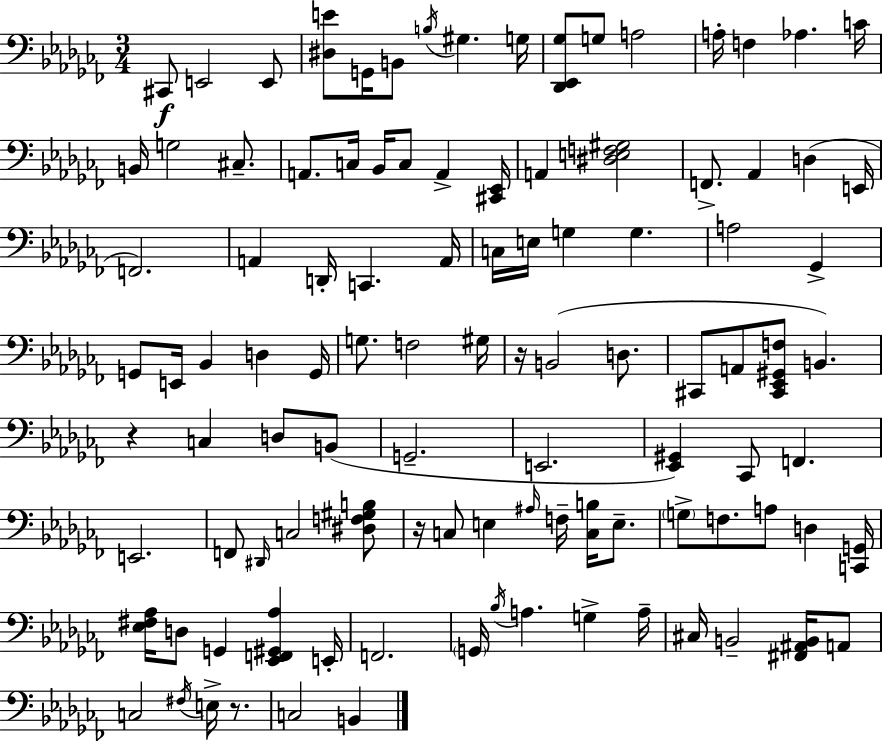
{
  \clef bass
  \numericTimeSignature
  \time 3/4
  \key aes \minor
  cis,8\f e,2 e,8 | <dis e'>8 g,16 b,8 \acciaccatura { b16 } gis4. g16 | <des, ees, ges>8 g8 a2 | a16-. f4 aes4. c'16 | \break b,16 g2 cis8.-- | a,8. c16 bes,16 c8 a,4-> <cis, ees,>16 | a,4 <dis e f gis>2 | f,8.-> aes,4 d4( e,16 | \break f,2.) | a,4 d,16-. c,4. a,16 | c16 e16 g4 g4. | a2 ges,4-> | \break g,8 e,16 bes,4 d4 g,16 | g8. f2 gis16 | r16 b,2( d8. | cis,8 a,8 <cis, ees, gis, f>8 b,4.) | \break r4 c4 d8 b,8( | g,2.-- | e,2. | <ees, gis,>4) ces,8 f,4. | \break e,2. | f,8 \grace { dis,16 } c2 <dis f gis b>8 | r16 c8 e4 \grace { ais16 } f16-- <c b>16 e8.-- | \parenthesize g8-> f8. a8 d4 <c, g,>16 | \break <ees fis aes>16 d8 g,4 <ees, f, gis, aes>4 e,16-. | f,2. | \parenthesize g,16 \acciaccatura { bes16 } a4. g4-> a16-- | cis16 b,2-- <fis, ais, b,>16 a,8 | \break c2 \acciaccatura { fis16 } e16-> r8. | c2 b,4 | \bar "|."
}